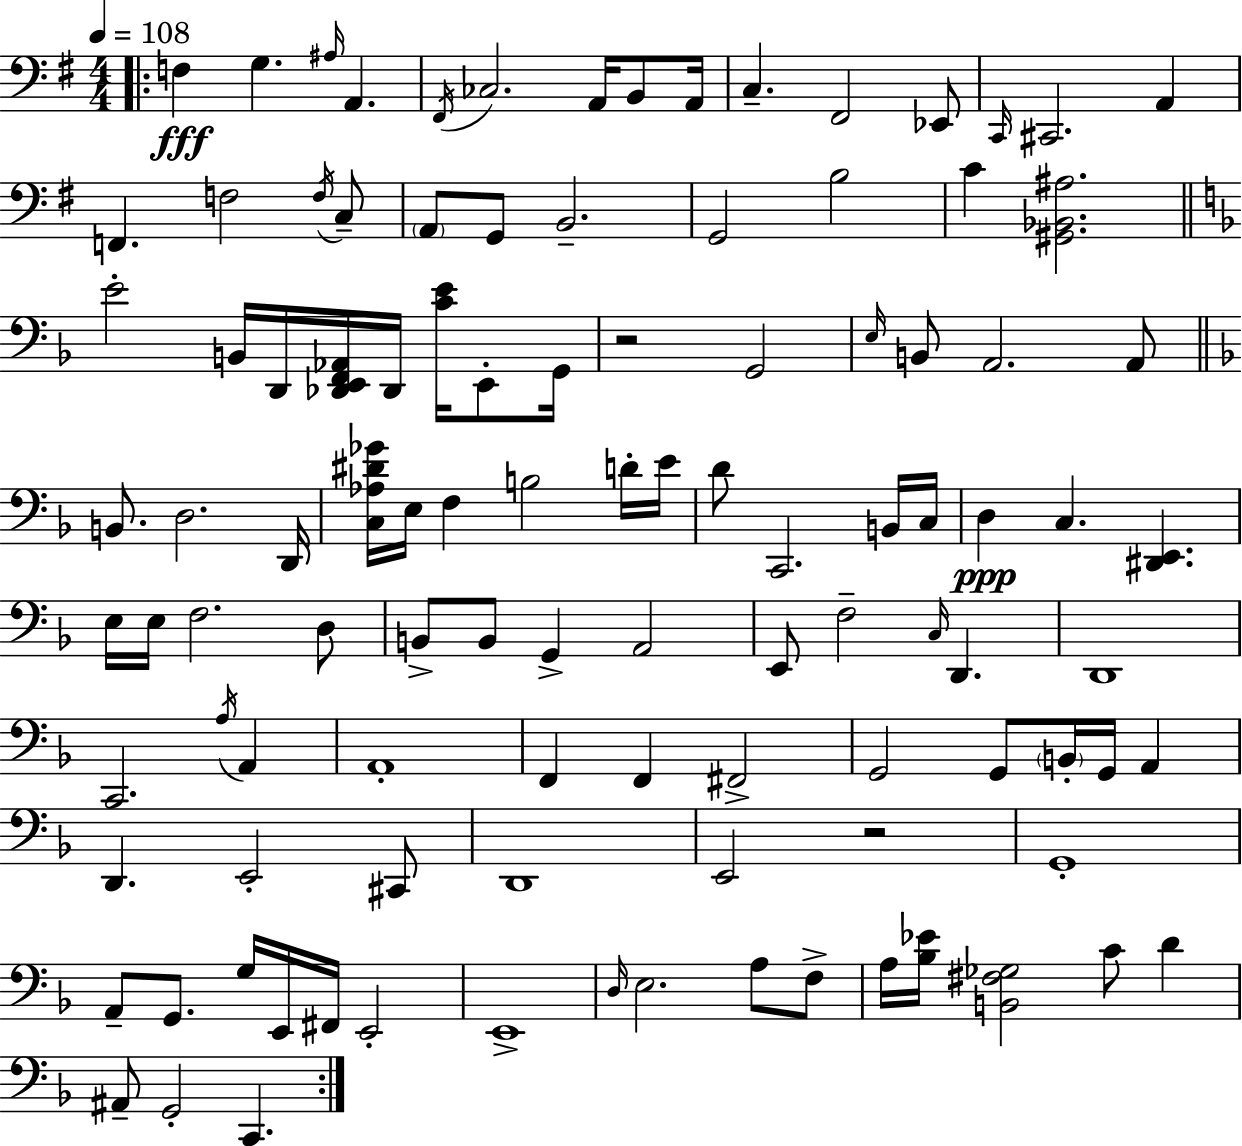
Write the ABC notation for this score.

X:1
T:
M:4/4
L:1/8
Q:1/4=108
K:G clef=bass
|: !fff!=F,2 G,3 {^A,/2} =A,,3 | {/F,,/2} _C,6 A,,/2 B,, A,,/2 | !tenuto!C,3 F,,4 _E,, | {C,,/2} ^C,,6 A,,2 |
=F,,3 =F,4 {/=F,/2} !tenuto!C, | A,, G,, !tenuto!B,,6 | G,,4 B,4 | C2 [^G,,_B,,^A,]6 ||
K:F clef=bass
.E4 =B,,/2 D,,/2 [_D,,E,,F,,_A,,]/2 _D,,/2 [CE]/2 .E,, G,,/2 | z4 G,,4 | {E,/2} =B,, A,,6 A,, ||
K:F clef=bass
=B,,3/2 D,6 D,,/2 | [C,_A,^D_G]/2 E,/2 F,2 =B,4 .=D/2 E/2 | D C,,6 =B,,/2 C,/2 | !ppp!D,2 C,3 [^D,,E,,]3 |
E,/2 E,/2 F,6 D, | !accent!=B,, =B,, !accent!G,,2 A,,4 | E,, !tenuto!F,4 {C,/2} D,,3 | D,,8 |
C,,6 {/A,/2} A,,2 | .A,,8 | F,,2 F,,2 !accent!^F,,4 | G,,4 G,, .=B,,/2 G,,/2 A,,2 |
D,,3 .E,,4 ^C,, | D,,8 | E,,4 z4 | .G,,8 |
!tenuto!A,, G,,3/2 G,/2 E,,/2 ^F,,/2 .E,,4 | !accent!E,,8 | {D,/2} E,6 A, !accent!F, | A,/2 [B,_E]/2 [=B,,^F,_G,]4 C D2 |
!tenuto!^A,, .G,,4 C,,3 :|